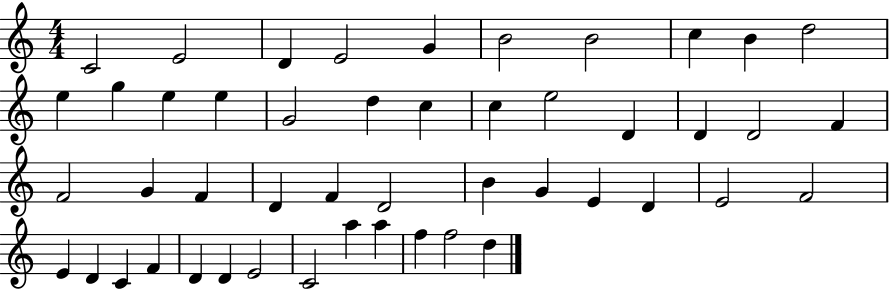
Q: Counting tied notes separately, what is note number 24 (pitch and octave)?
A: F4